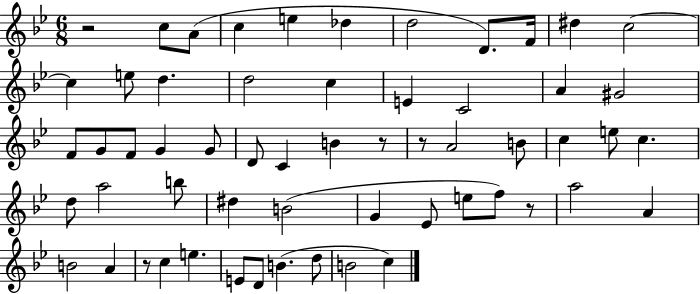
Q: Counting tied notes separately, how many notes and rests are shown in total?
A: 58